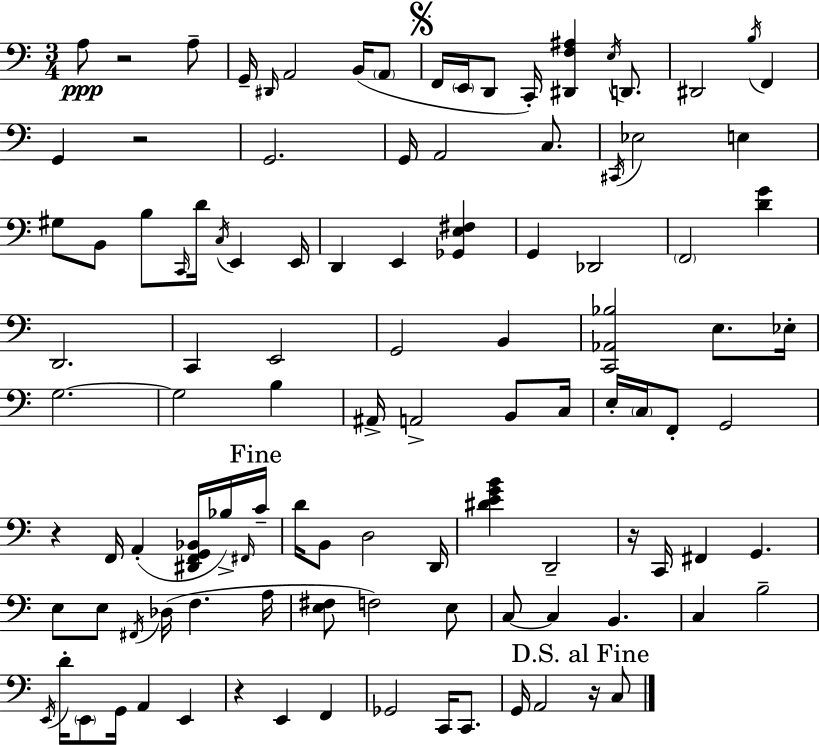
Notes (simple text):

A3/e R/h A3/e G2/s {D#2/s} A2/h B2/s A2/e F2/s E2/s D2/e C2/s [D#2,F3,A#3]/q {E3/s} D2/e. D#2/h {B3/s} F2/q G2/q R/h G2/h. G2/s A2/h C3/e. {C#2/s} Eb3/h E3/q G#3/e B2/e B3/e {C2/s} D4/s {C3/s} E2/q E2/s D2/q E2/q [Gb2,E3,F#3]/q G2/q Db2/h F2/h [D4,G4]/q D2/h. C2/q E2/h G2/h B2/q [C2,Ab2,Bb3]/h E3/e. Eb3/s G3/h. G3/h B3/q A#2/s A2/h B2/e C3/s E3/s C3/s F2/e G2/h R/q F2/s A2/q [D#2,F2,G2,Bb2]/s Bb3/s {F#2/s} C4/s D4/s B2/e D3/h D2/s [D#4,E4,G4,B4]/q D2/h R/s C2/s F#2/q G2/q. E3/e E3/e {F#2/s} Db3/s F3/q. A3/s [E3,F#3]/e F3/h E3/e C3/e C3/q B2/q. C3/q B3/h {E2/s} D4/s E2/e G2/s A2/q E2/q R/q E2/q F2/q Gb2/h C2/s C2/e. G2/s A2/h R/s C3/e